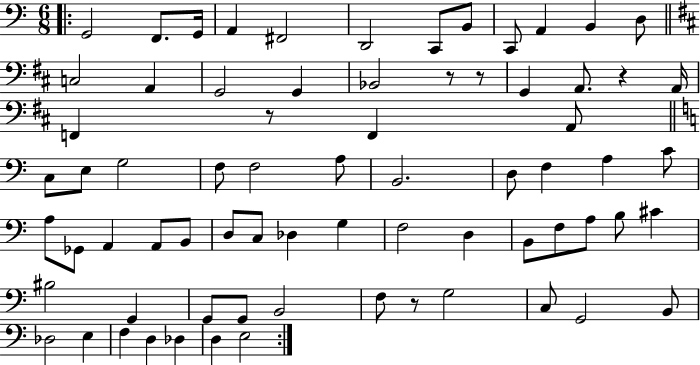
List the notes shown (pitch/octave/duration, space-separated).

G2/h F2/e. G2/s A2/q F#2/h D2/h C2/e B2/e C2/e A2/q B2/q D3/e C3/h A2/q G2/h G2/q Bb2/h R/e R/e G2/q A2/e. R/q A2/s F2/q R/e F2/q A2/e C3/e E3/e G3/h F3/e F3/h A3/e B2/h. D3/e F3/q A3/q C4/e A3/e Gb2/e A2/q A2/e B2/e D3/e C3/e Db3/q G3/q F3/h D3/q B2/e F3/e A3/e B3/e C#4/q B#3/h G2/q G2/e G2/e B2/h F3/e R/e G3/h C3/e G2/h B2/e Db3/h E3/q F3/q D3/q Db3/q D3/q E3/h